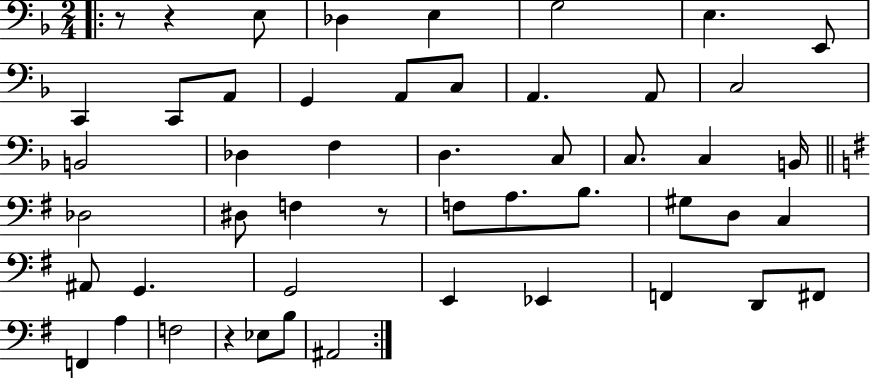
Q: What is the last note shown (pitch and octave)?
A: A#2